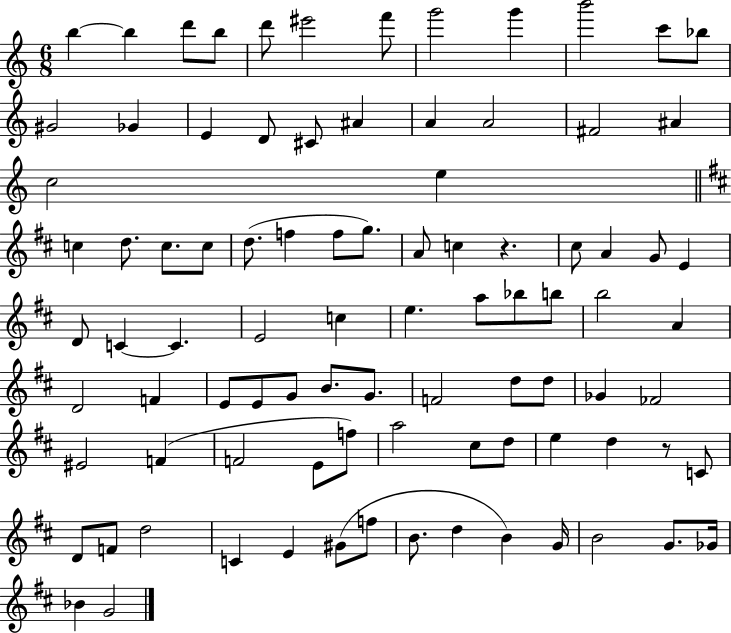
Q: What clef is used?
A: treble